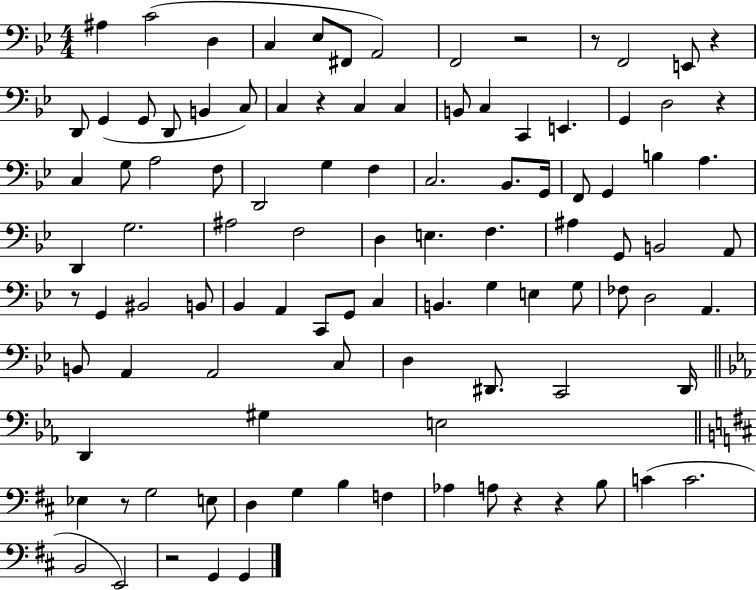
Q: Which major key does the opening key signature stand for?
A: Bb major